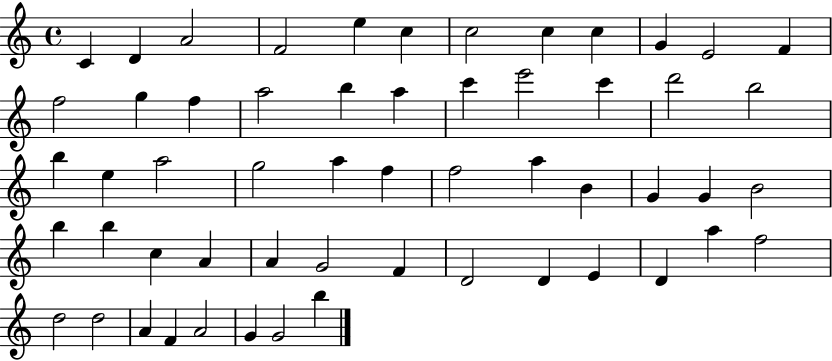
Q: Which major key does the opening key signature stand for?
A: C major